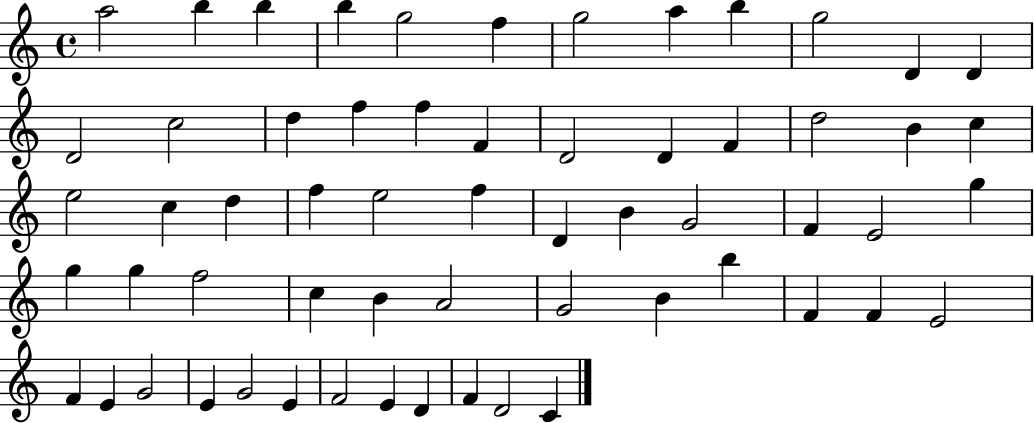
{
  \clef treble
  \time 4/4
  \defaultTimeSignature
  \key c \major
  a''2 b''4 b''4 | b''4 g''2 f''4 | g''2 a''4 b''4 | g''2 d'4 d'4 | \break d'2 c''2 | d''4 f''4 f''4 f'4 | d'2 d'4 f'4 | d''2 b'4 c''4 | \break e''2 c''4 d''4 | f''4 e''2 f''4 | d'4 b'4 g'2 | f'4 e'2 g''4 | \break g''4 g''4 f''2 | c''4 b'4 a'2 | g'2 b'4 b''4 | f'4 f'4 e'2 | \break f'4 e'4 g'2 | e'4 g'2 e'4 | f'2 e'4 d'4 | f'4 d'2 c'4 | \break \bar "|."
}